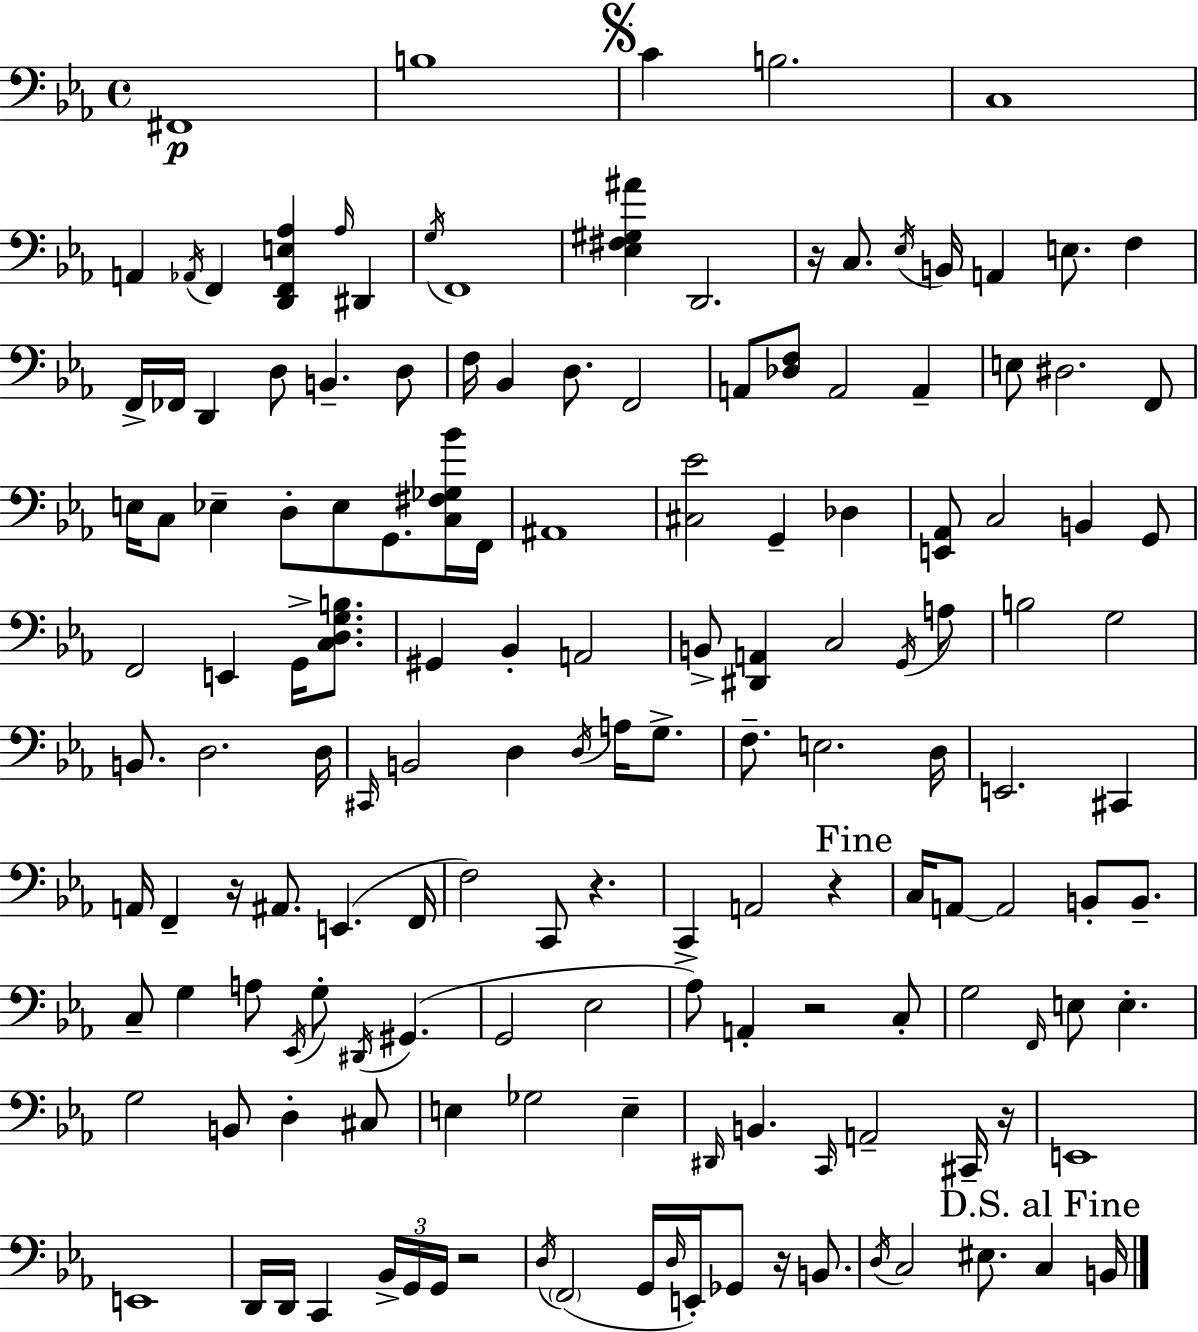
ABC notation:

X:1
T:
M:C
L:1/8
K:Eb clef=bass
!p!^F,,8 | =B,8 !segno!| C2 =B,6 | C,8 |
=A,,2 {/_A,,/2} F,,2 [D,,F,,=E,_A,]2 {_A,/2} ^D,,2 | {/G,/2} F,,8 | [E,^F,^G,^A]2 D,,6 | z/2 C,3/2 {/E,/2} =B,,/2 =A,,2 =E,3/2 F,2 |
!accent!F,,/2 _F,,/2 D,,2 D, !tenuto!=B,,3 D, | F,/2 B,,2 D,3/2 F,,4 | =A,, [_D,F,] =A,,4 !tenuto!=A,,2 | =E, ^D,6 F,, |
=E,/2 C, !tenuto!_E,2 .D, _E, G,,3/2 [C,^F,_G,B]/2 =F,,/2 | ^A,,8 | [^C,E]4 !tenuto!G,,2 _D,2 | [=E,,A,,] C,4 =B,,2 G,, |
F,,4 =E,,2 !accent!G,,/2 [C,D,G,=B,]3/2 | ^G,,2 .B,,2 =A,,4 | !accent!=B,, [^D,,=A,,]2 C,4 {/G,,/2} =A, | =B,4 G,4 |
=B,,3/2 D,6 D,/2 | {^C,,/2} =B,,4 D,2 {/D,/2} =A,/2 !accent!G,3/2 | !tenuto!F,3/2 =E,6 D,/2 | =E,,6 ^C,,2 |
=A,,/2 !tenuto!F,,2 z/2 ^A,,3/2 (=E,,3 F,,/2 | F,4) C,, z3 | !accent!C,,2 =A,,4 z2 "^Fine"| C,/2 =A,,- =A,,4 .=B,, !tenuto!=B,,3/2 |
!tenuto!C, G,2 =A, {/E,,/2} .G, {/^D,,/2} (^G,,3 | G,,4 E,4 | A,) .=A,,2 z4 .C, | G,4 {F,,/2} =E, .=E,3 |
G,4 =B,, .D,2 ^C, | =E,2 _G,4 !tenuto!=E,2 | {^D,,/2} =B,,3 {C,,/2} !tenuto!=A,,4 !tenuto!^C,,/2 z/2 | =E,,8 |
=E,,8 | D,,/2 D,,/2 C,,2 (3!accent!B,,/2 G,,/2 G,,/2 z4 | {/D,/2} (F,,4 G,,/2 {D,/2} .=E,,/2) _G,, z/2 =B,,3/2 | {/D,/2} C,4 ^E,3/2 C,2 =B,,/2 "^D.S. al Fine"|]